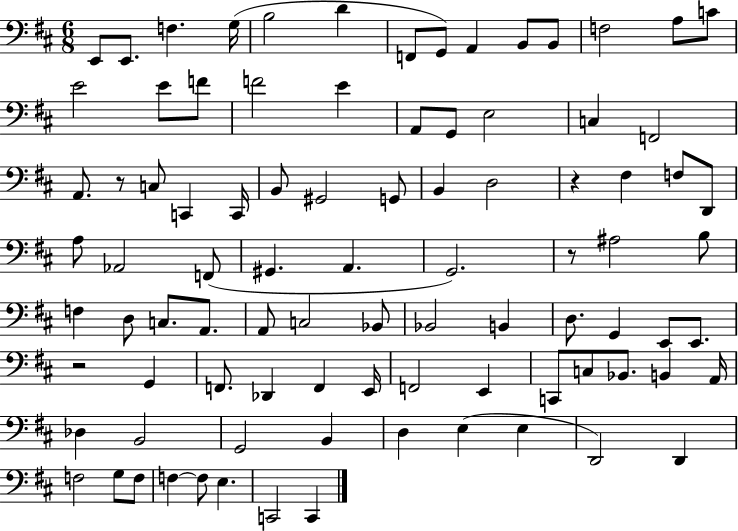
{
  \clef bass
  \numericTimeSignature
  \time 6/8
  \key d \major
  e,8 e,8. f4. g16( | b2 d'4 | f,8 g,8) a,4 b,8 b,8 | f2 a8 c'8 | \break e'2 e'8 f'8 | f'2 e'4 | a,8 g,8 e2 | c4 f,2 | \break a,8. r8 c8 c,4 c,16 | b,8 gis,2 g,8 | b,4 d2 | r4 fis4 f8 d,8 | \break a8 aes,2 f,8( | gis,4. a,4. | g,2.) | r8 ais2 b8 | \break f4 d8 c8. a,8. | a,8 c2 bes,8 | bes,2 b,4 | d8. g,4 e,8 e,8. | \break r2 g,4 | f,8. des,4 f,4 e,16 | f,2 e,4 | c,8 c8 bes,8. b,4 a,16 | \break des4 b,2 | g,2 b,4 | d4 e4( e4 | d,2) d,4 | \break f2 g8 f8 | f4~ f8 e4. | c,2 c,4 | \bar "|."
}